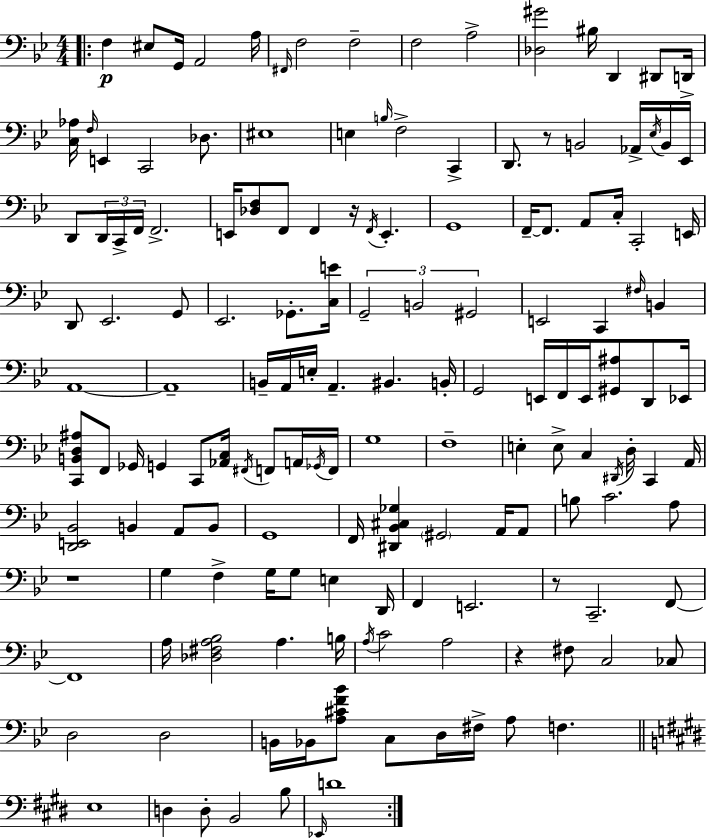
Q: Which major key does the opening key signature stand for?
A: Bb major